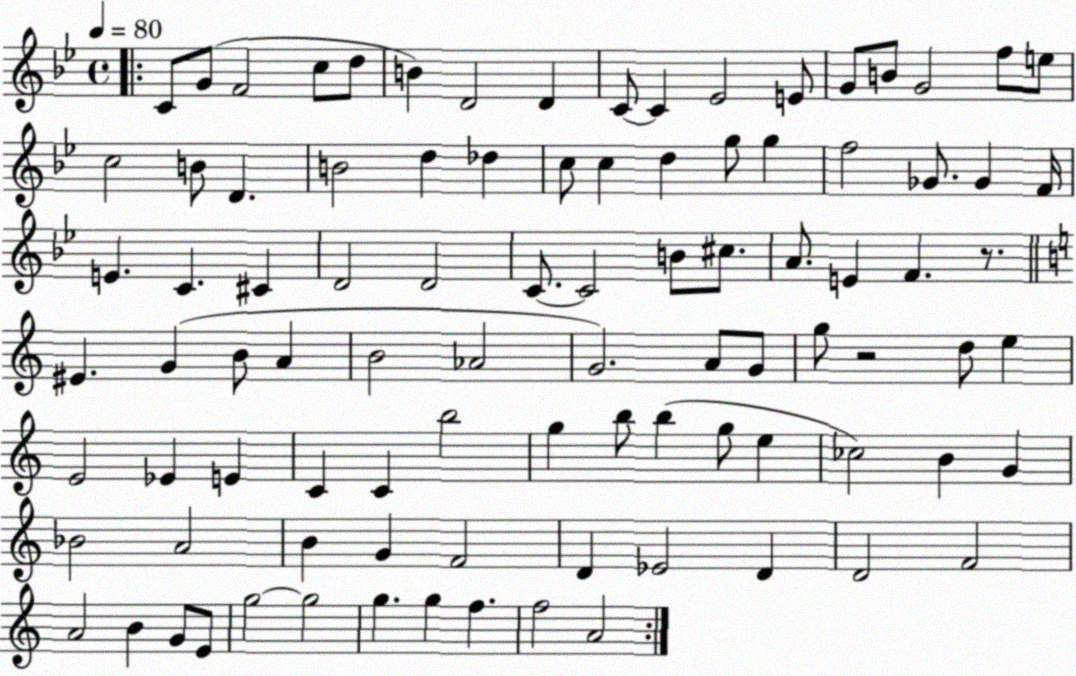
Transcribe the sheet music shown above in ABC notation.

X:1
T:
M:C
L:1/8
Q:1/4=80
K:Bb
|: C (G F4 c d | =B2) D4 D2 | C- C2 E4 =E | G =B G4 f =e |
c4 =B D3 | =B4 d2 _d2 | c c2 d2 g g2 | f4 _G3/2 _G2 F/2 |
=E3 C3 ^C2 | D4 D4 | C3/2- C4 =B ^c3/2 | A3/2 =E2 F3 z3/2 ||
K:C
^E3 (G2 B A2 | B4 _A4 | G6) A G | g z4 d e2 |
E4 _E2 =E2 | C2 C2 b4 | g2 b (b2 g e2 | _c4) B2 G2 |
_B4 A4 | B2 G2 F4 | D2 _E4 D2 | D4 F4 |
A4 B2 G E | g4- g4 | g3 g2 f3 | f4 A4 :|